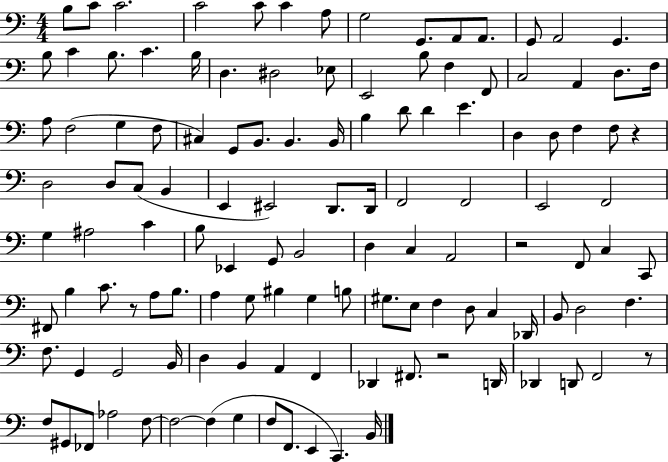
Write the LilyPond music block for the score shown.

{
  \clef bass
  \numericTimeSignature
  \time 4/4
  \key c \major
  b8 c'8 c'2. | c'2 c'8 c'4 a8 | g2 g,8. a,8 a,8. | g,8 a,2 g,4. | \break b8 c'4 b8. c'4. b16 | d4. dis2 ees8 | e,2 b8 f4 f,8 | c2 a,4 d8. f16 | \break a8 f2( g4 f8 | cis4) g,8 b,8. b,4. b,16 | b4 d'8 d'4 e'4. | d4 d8 f4 f8 r4 | \break d2 d8 c8( b,4 | e,4 eis,2) d,8. d,16 | f,2 f,2 | e,2 f,2 | \break g4 ais2 c'4 | b8 ees,4 g,8 b,2 | d4 c4 a,2 | r2 f,8 c4 c,8 | \break fis,8 b4 c'8. r8 a8 b8. | a4 g8 bis4 g4 b8 | gis8. e8 f4 d8 c4 des,16 | b,8 d2 f4. | \break f8. g,4 g,2 b,16 | d4 b,4 a,4 f,4 | des,4 fis,8. r2 d,16 | des,4 d,8 f,2 r8 | \break f8 gis,8 fes,8 aes2 f8~ | f2~ f4( g4 | f8 f,8. e,4 c,4.) b,16 | \bar "|."
}